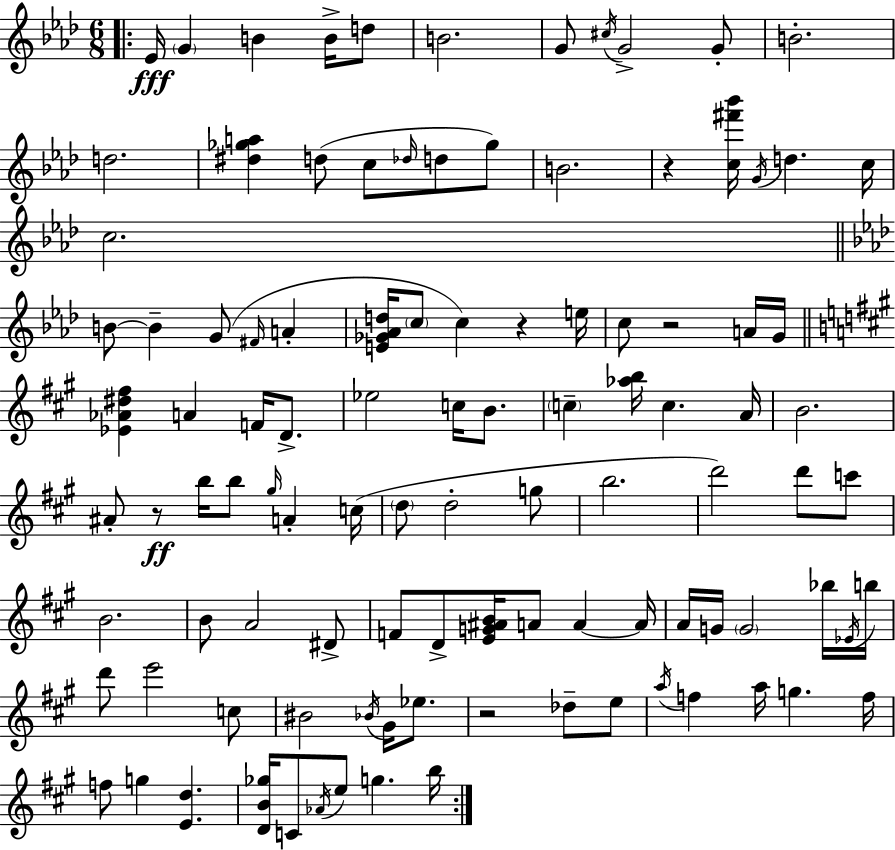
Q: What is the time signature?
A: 6/8